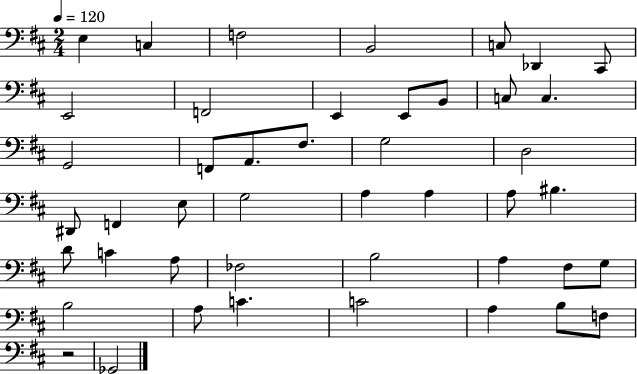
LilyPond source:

{
  \clef bass
  \numericTimeSignature
  \time 2/4
  \key d \major
  \tempo 4 = 120
  e4 c4 | f2 | b,2 | c8 des,4 cis,8 | \break e,2 | f,2 | e,4 e,8 b,8 | c8 c4. | \break g,2 | f,8 a,8. fis8. | g2 | d2 | \break dis,8 f,4 e8 | g2 | a4 a4 | a8 bis4. | \break d'8 c'4 a8 | fes2 | b2 | a4 fis8 g8 | \break b2 | a8 c'4. | c'2 | a4 b8 f8 | \break r2 | ges,2 | \bar "|."
}